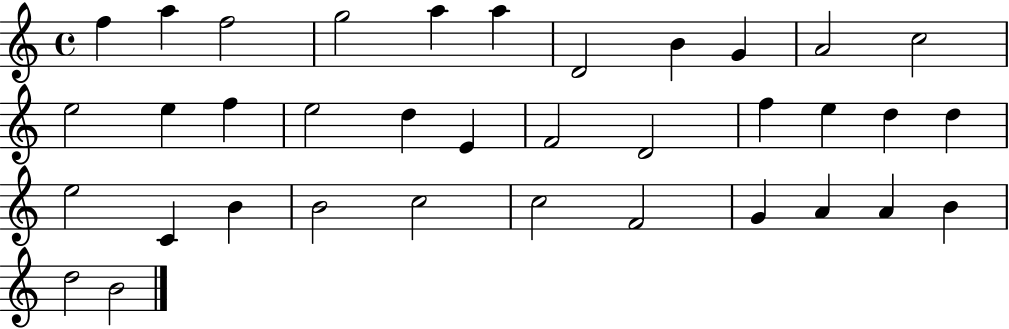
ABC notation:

X:1
T:
M:C
L:1/8
K:C
f2 a2 f4 | g4 a2 a2 | D4 B2 G2 | A4 c4 |
e4 e2 f2 | e4 d2 E2 | F4 D4 | f2 e2 d2 d2 |
e4 C2 B2 | B4 c4 | c4 F4 | G2 A2 A2 B2 |
d4 B4 |]